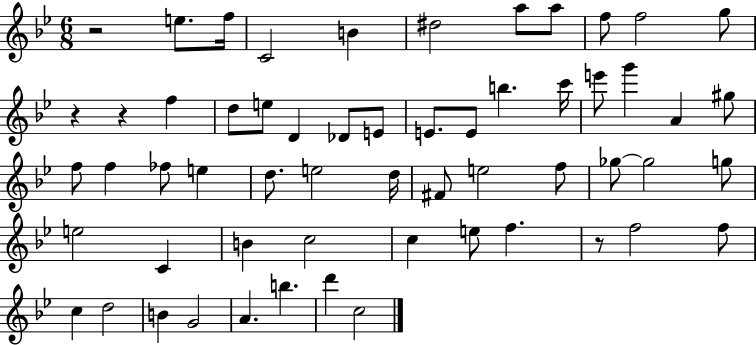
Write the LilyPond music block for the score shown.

{
  \clef treble
  \numericTimeSignature
  \time 6/8
  \key bes \major
  r2 e''8. f''16 | c'2 b'4 | dis''2 a''8 a''8 | f''8 f''2 g''8 | \break r4 r4 f''4 | d''8 e''8 d'4 des'8 e'8 | e'8. e'8 b''4. c'''16 | e'''8 g'''4 a'4 gis''8 | \break f''8 f''4 fes''8 e''4 | d''8. e''2 d''16 | fis'8 e''2 f''8 | ges''8~ ges''2 g''8 | \break e''2 c'4 | b'4 c''2 | c''4 e''8 f''4. | r8 f''2 f''8 | \break c''4 d''2 | b'4 g'2 | a'4. b''4. | d'''4 c''2 | \break \bar "|."
}